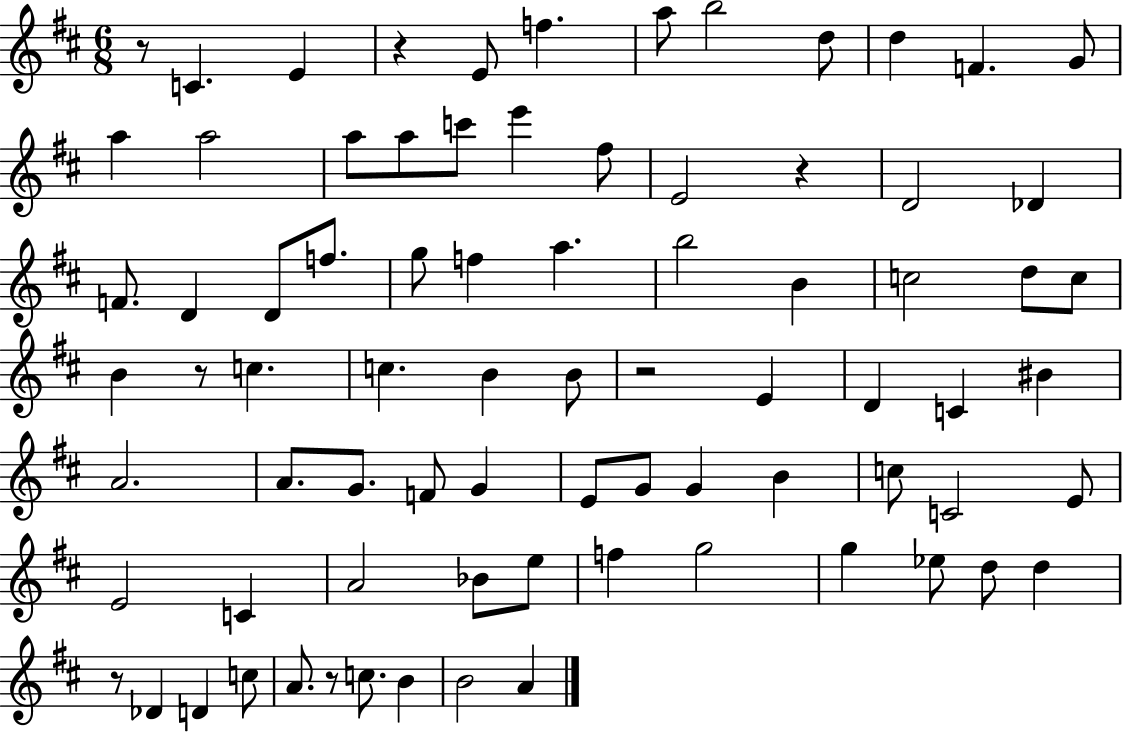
X:1
T:
M:6/8
L:1/8
K:D
z =C3 E2 | z2 E =f3 | a b4 d | d2 =F3 G |
a2 a4 | a a =c' e'2 f | E4 z2 | D4 _D2 |
=F3/2 D2 D =f3/2 | g =f2 a3 | b4 B2 | =c4 d =c |
B2 z =c3 | =c3 B2 B | z4 E2 | D2 =C2 ^B2 |
A6 | A3/2 G3/2 =F G2 | E G G2 B2 | =c =C4 E |
E4 =C2 | A4 _B e | =f2 g4 | g2 _e d d2 |
z _D2 =D2 =c | A3/2 z =c3/2 B2 | B4 A2 |]